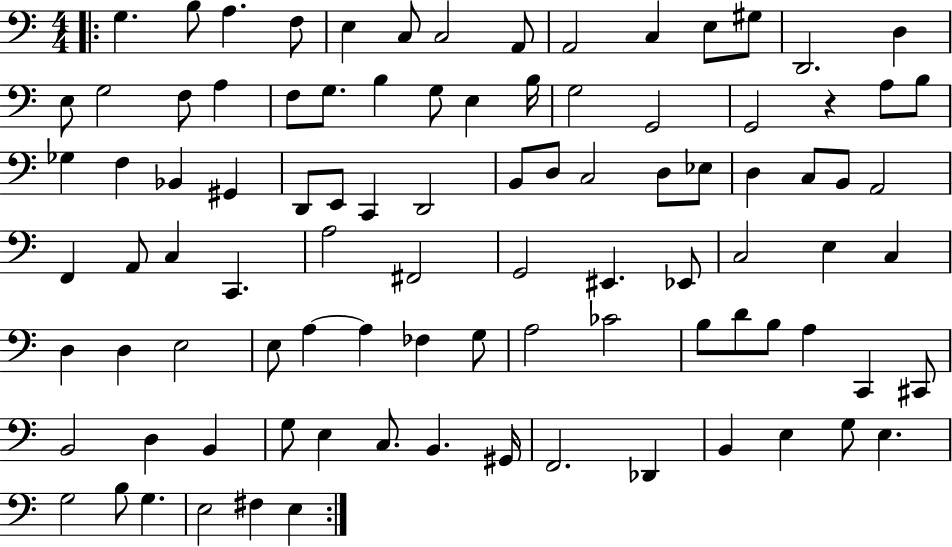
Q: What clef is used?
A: bass